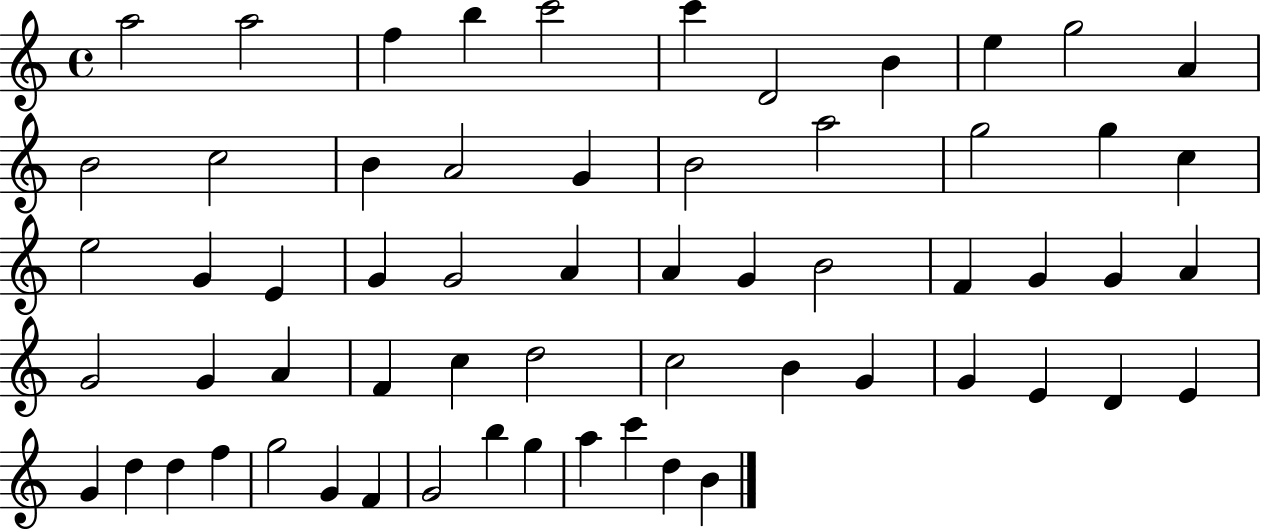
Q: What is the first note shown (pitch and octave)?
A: A5